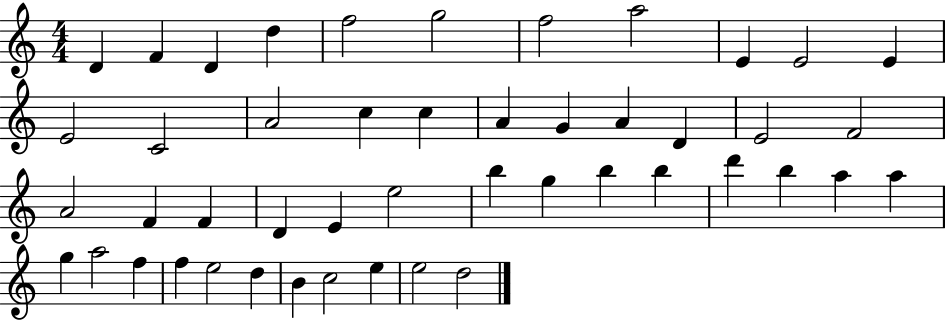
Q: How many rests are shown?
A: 0